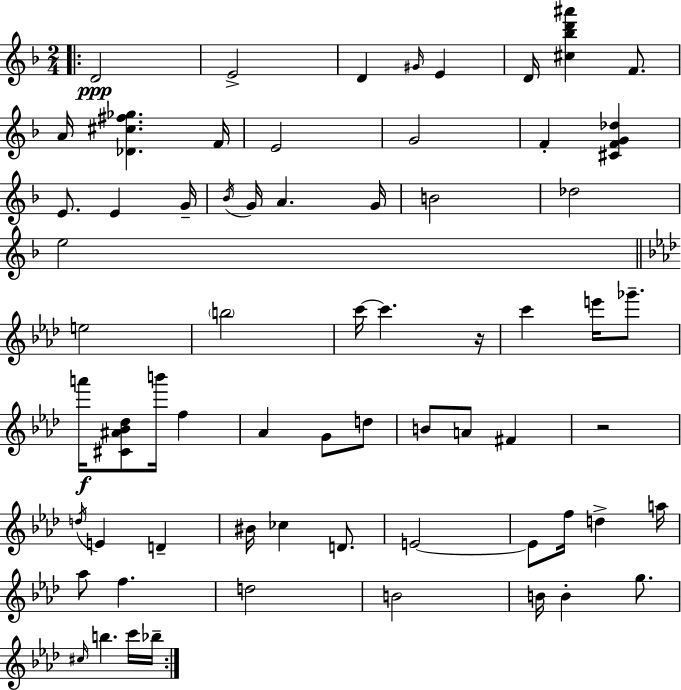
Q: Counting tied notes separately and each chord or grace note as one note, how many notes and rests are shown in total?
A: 66